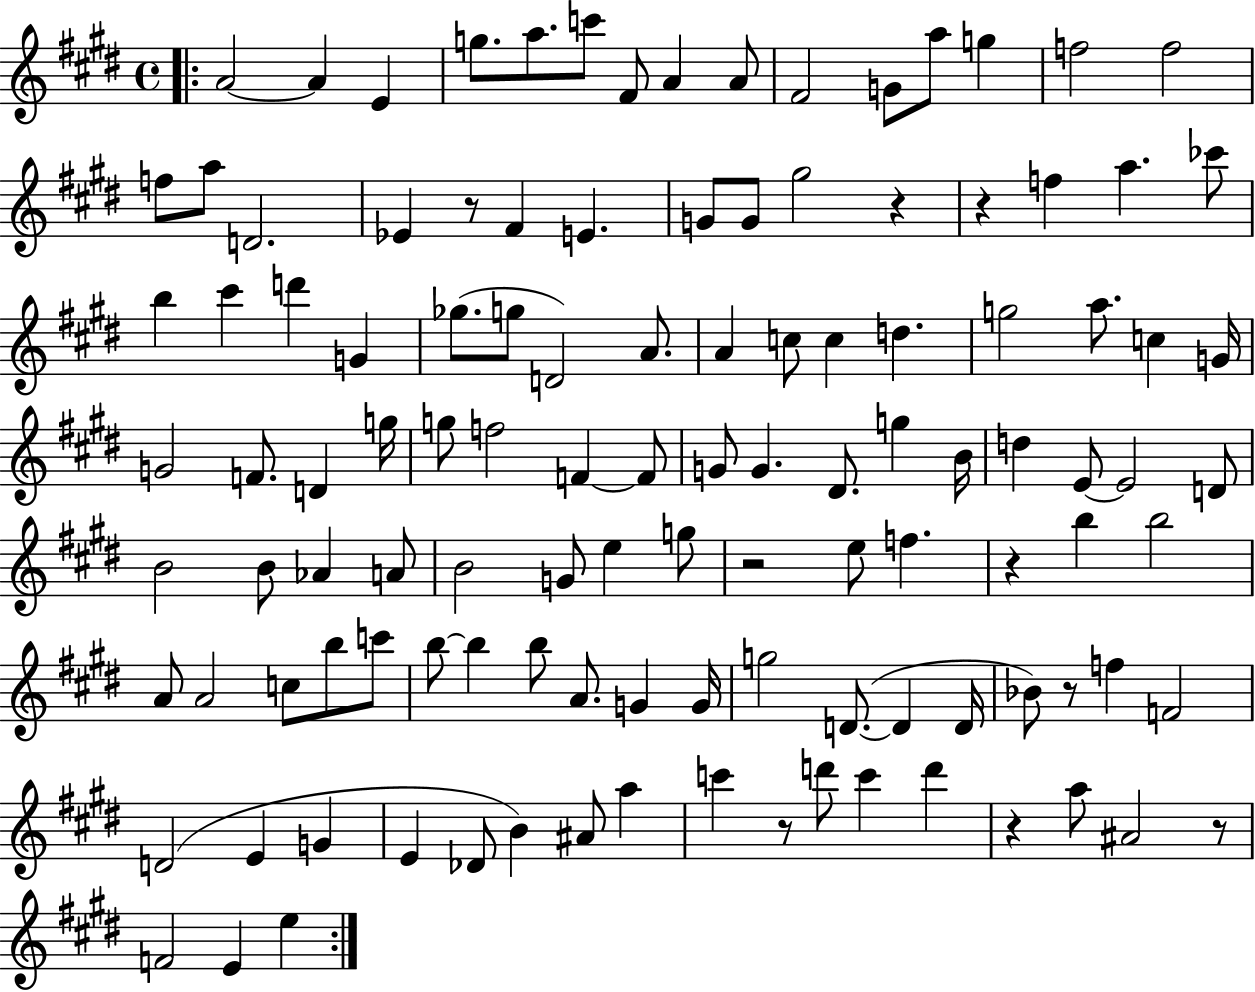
A4/h A4/q E4/q G5/e. A5/e. C6/e F#4/e A4/q A4/e F#4/h G4/e A5/e G5/q F5/h F5/h F5/e A5/e D4/h. Eb4/q R/e F#4/q E4/q. G4/e G4/e G#5/h R/q R/q F5/q A5/q. Cb6/e B5/q C#6/q D6/q G4/q Gb5/e. G5/e D4/h A4/e. A4/q C5/e C5/q D5/q. G5/h A5/e. C5/q G4/s G4/h F4/e. D4/q G5/s G5/e F5/h F4/q F4/e G4/e G4/q. D#4/e. G5/q B4/s D5/q E4/e E4/h D4/e B4/h B4/e Ab4/q A4/e B4/h G4/e E5/q G5/e R/h E5/e F5/q. R/q B5/q B5/h A4/e A4/h C5/e B5/e C6/e B5/e B5/q B5/e A4/e. G4/q G4/s G5/h D4/e. D4/q D4/s Bb4/e R/e F5/q F4/h D4/h E4/q G4/q E4/q Db4/e B4/q A#4/e A5/q C6/q R/e D6/e C6/q D6/q R/q A5/e A#4/h R/e F4/h E4/q E5/q